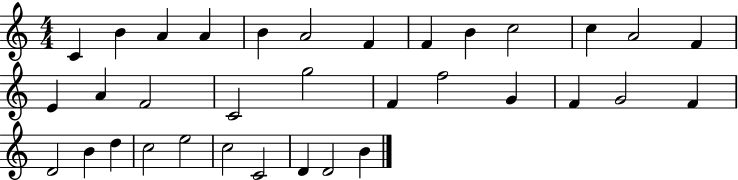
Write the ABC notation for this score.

X:1
T:
M:4/4
L:1/8
K:C
C2 B2 A2 A2 | B2 A4 F2 | F2 B2 c4 | c2 A4 F2 |
E2 A2 F4 | C4 g4 | F2 f4 G2 | F2 G4 F2 |
D4 B2 d2 | c4 e4 | c4 C4 | D2 D4 B2 |]